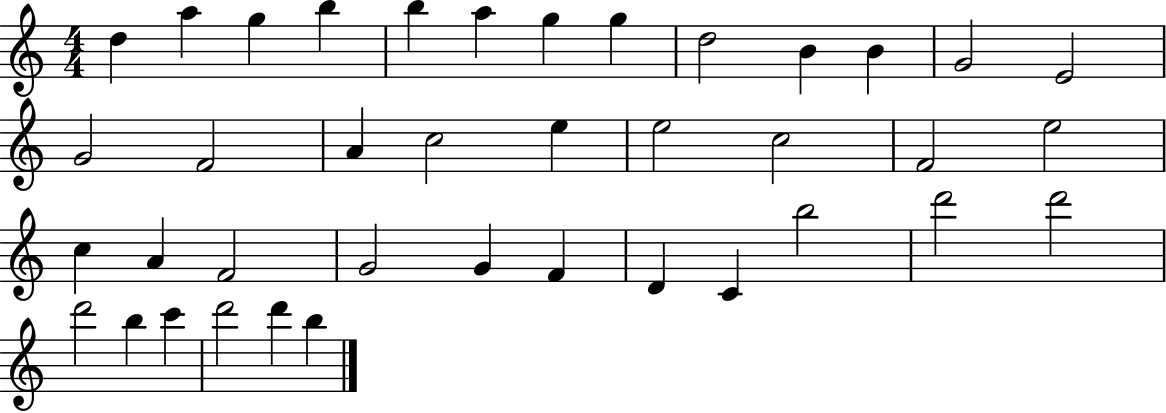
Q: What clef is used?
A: treble